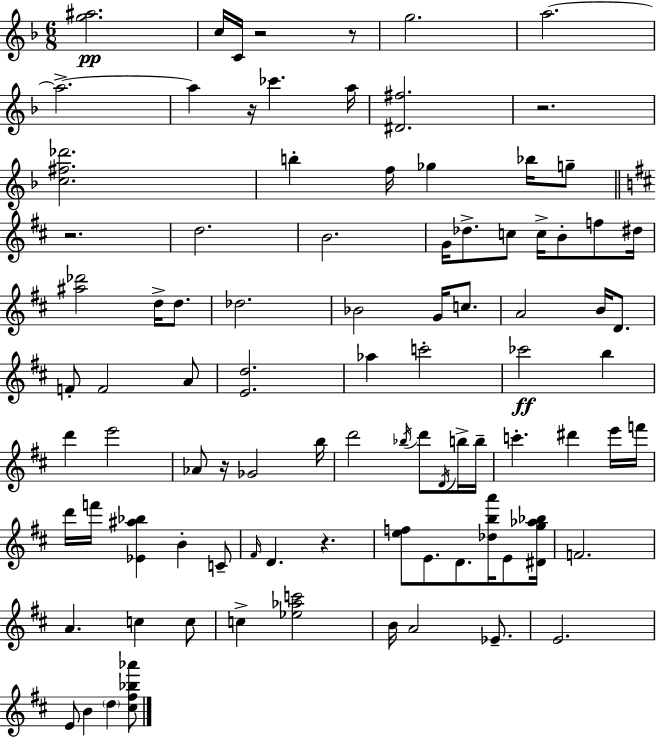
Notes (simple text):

[G5,A#5]/h. C5/s C4/s R/h R/e G5/h. A5/h. A5/h. A5/q R/s Cb6/q. A5/s [D#4,F#5]/h. R/h. [C5,F#5,Db6]/h. B5/q F5/s Gb5/q Bb5/s G5/e R/h. D5/h. B4/h. G4/s Db5/e. C5/e C5/s B4/e F5/e D#5/s [A#5,Db6]/h D5/s D5/e. Db5/h. Bb4/h G4/s C5/e. A4/h B4/s D4/e. F4/e F4/h A4/e [E4,D5]/h. Ab5/q C6/h Cb6/h B5/q D6/q E6/h Ab4/e R/s Gb4/h B5/s D6/h {Bb5/s} D6/e {D4/s} B5/s B5/s C6/q. D#6/q E6/s F6/s D6/s F6/s [Eb4,A#5,Bb5]/q B4/q C4/e {F#4/s} D4/q. R/q. [E5,F5]/e E4/e. D4/e. [Db5,B5,A6]/s E4/e [D#4,G5,Ab5,Bb5]/s F4/h. A4/q. C5/q C5/e C5/q [Eb5,Ab5,C6]/h B4/s A4/h Eb4/e. E4/h. E4/e B4/q D5/q [C#5,F#5,Bb5,Ab6]/e